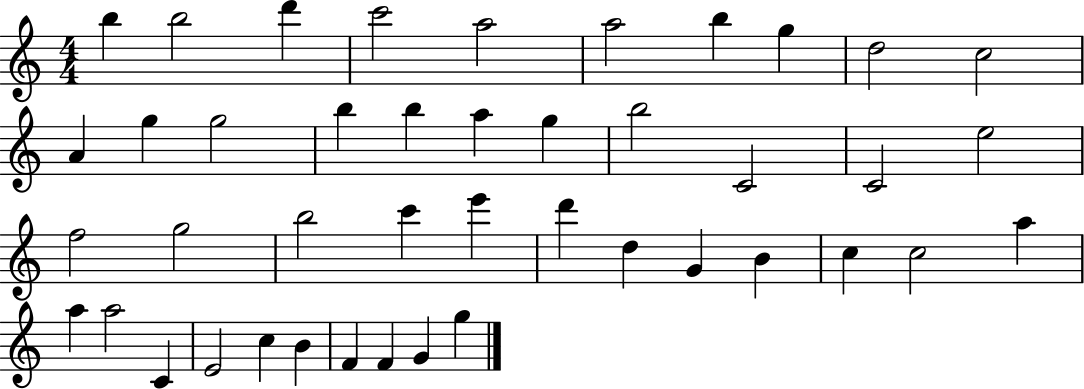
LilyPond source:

{
  \clef treble
  \numericTimeSignature
  \time 4/4
  \key c \major
  b''4 b''2 d'''4 | c'''2 a''2 | a''2 b''4 g''4 | d''2 c''2 | \break a'4 g''4 g''2 | b''4 b''4 a''4 g''4 | b''2 c'2 | c'2 e''2 | \break f''2 g''2 | b''2 c'''4 e'''4 | d'''4 d''4 g'4 b'4 | c''4 c''2 a''4 | \break a''4 a''2 c'4 | e'2 c''4 b'4 | f'4 f'4 g'4 g''4 | \bar "|."
}